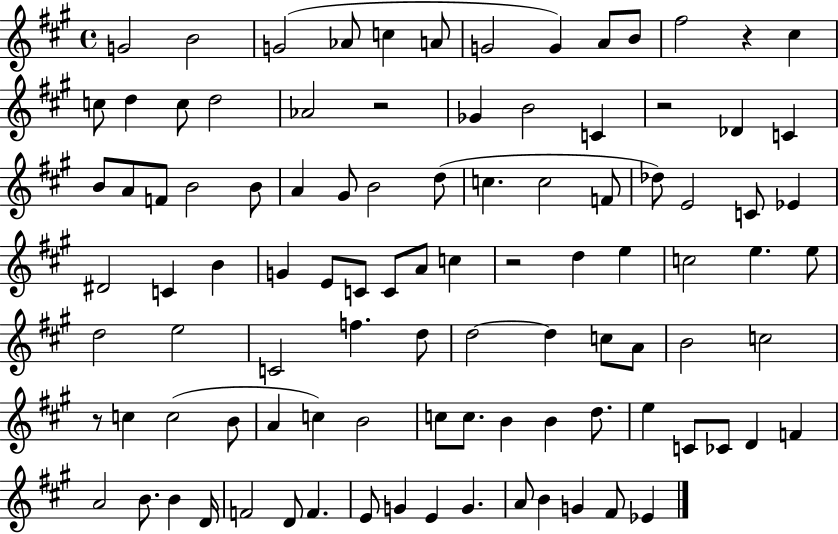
{
  \clef treble
  \time 4/4
  \defaultTimeSignature
  \key a \major
  g'2 b'2 | g'2( aes'8 c''4 a'8 | g'2 g'4) a'8 b'8 | fis''2 r4 cis''4 | \break c''8 d''4 c''8 d''2 | aes'2 r2 | ges'4 b'2 c'4 | r2 des'4 c'4 | \break b'8 a'8 f'8 b'2 b'8 | a'4 gis'8 b'2 d''8( | c''4. c''2 f'8 | des''8) e'2 c'8 ees'4 | \break dis'2 c'4 b'4 | g'4 e'8 c'8 c'8 a'8 c''4 | r2 d''4 e''4 | c''2 e''4. e''8 | \break d''2 e''2 | c'2 f''4. d''8 | d''2~ d''4 c''8 a'8 | b'2 c''2 | \break r8 c''4 c''2( b'8 | a'4 c''4) b'2 | c''8 c''8. b'4 b'4 d''8. | e''4 c'8 ces'8 d'4 f'4 | \break a'2 b'8. b'4 d'16 | f'2 d'8 f'4. | e'8 g'4 e'4 g'4. | a'8 b'4 g'4 fis'8 ees'4 | \break \bar "|."
}